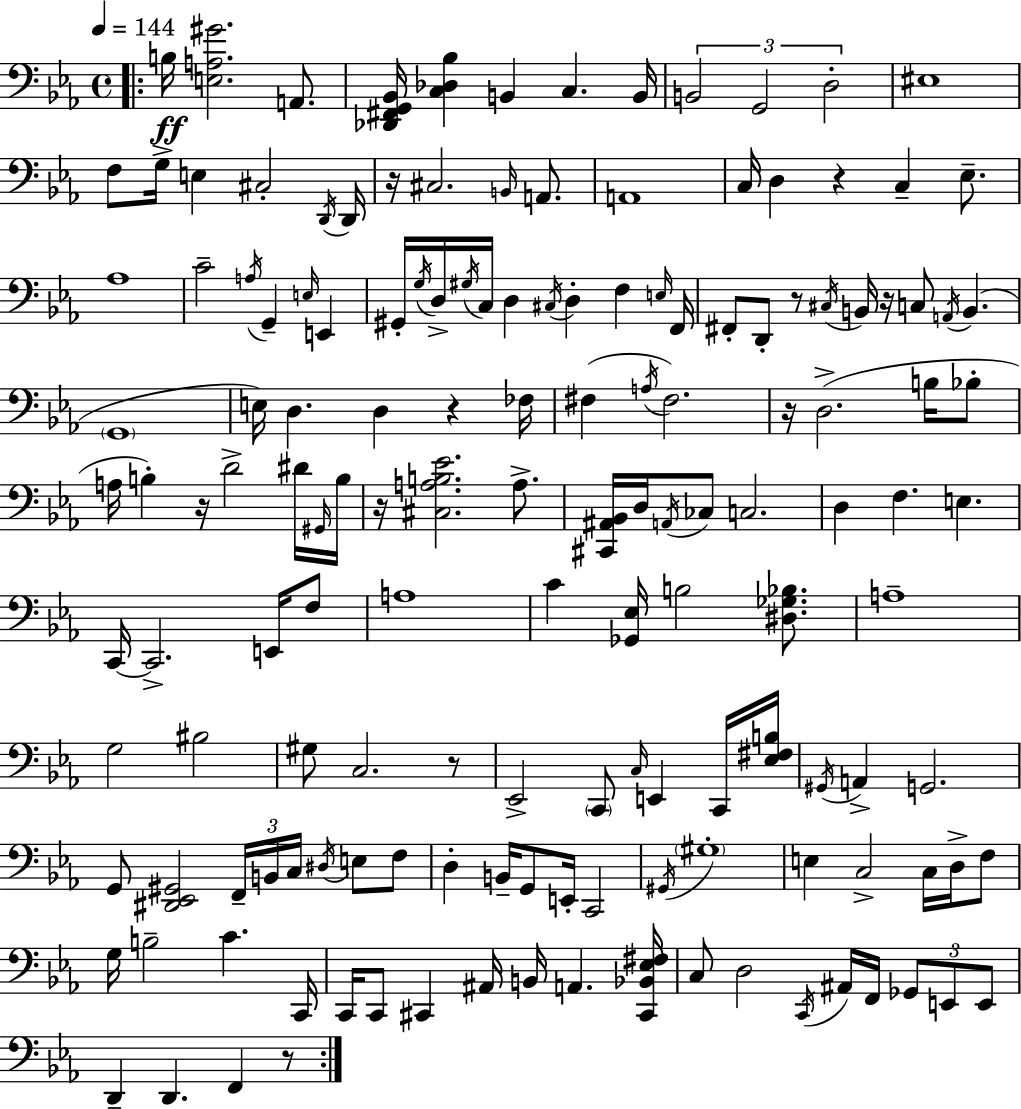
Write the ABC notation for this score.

X:1
T:
M:C
L:1/8
Q:1/4=144
K:Cm clef=bass
|: !ff!=B,/2 [=E,=A,^G]6 =A,,3/2 | [_D,,^F,,G,,B,,]/2 [C,_D,B,]2 =B,,2 C,3 =B,,/2 | (3=B,,4 G,,4 .D,4 | ^E,8 |
F, !accent!G,/2 =E,2 .^C,4 {/D,,/2} D,,/2 | z/2 ^C,6 {=B,,/2} =A,,3/2 | =A,,8 | C,/2 D,2 z2 !tenuto!C,2 !tenuto!E,3/2 |
A,8 | !tenuto!C4 {/=A,/2} !tenuto!G,,2 {=E,/2} =E,,2 | .^G,,/2 {/=G,/2} !accent!D,/2 {/^G,/2} C,/2 D,2 {/^C,/2} .D,2 F,2 {=E,/2} F,,/2 | .^F,, .D,, z {/^C,/2} =B,,/2 z/2 =C, {/=A,,/2} (=B,,3 |
G,,8 | =E,/2) D,3 D,2 z2 _F,/2 | (^F,2 {/=A,/2} ^F,6) | z/2 (!accent!D,6 =B,/2 ._B, |
=A,/2 .=B,2) z/2 !accent!D4 ^D/2 {^G,,/2} =B,/2 | z/2 [^C,=A,=B,E]6 !accent!=A,3/2 | [^C,,^A,,B,,]/2 D,/2 {/=A,,/2} _C, =C,6 | D,2 F,3 =E,3 |
C,,/2- !accent!C,,6 =E,,/2 F, | =A,8 | C2 [_G,,E,]/2 =B,4 [^D,_G,_B,]3/2 | !tenuto!=A,8 |
G,4 ^B,4 | ^G, C,6 z | !accent!E,,4 C,, {C,/2} =E,,2 C,,/2 [_E,^F,=B,]/2 | {/^G,,/2} !accent!=A,,2 =G,,6 |
G,, [^D,,E,,^G,,]4 (3!tenuto!F,,/2 =B,,/2 C,/2 {/^D,/2} =E, F, | .D,2 !tenuto!=B,,/2 G,, .=E,,/2 C,,4 | {/^G,,/2} .^G,8 | =E,2 !accent!C,4 C,/2 !accent!D,/2 F, |
G,/2 !tenuto!=B,4 C3 C,,/2 | C,,/2 C,, ^C,,2 ^A,,/2 =B,,/2 =A,,3 [^C,,_B,,E,^F,]/2 | C, D,4 {/C,,/2} ^A,,/2 F,,/2 (3_G,, =E,, =E,, | !tenuto!D,,2 D,,3 F,,2 z :|